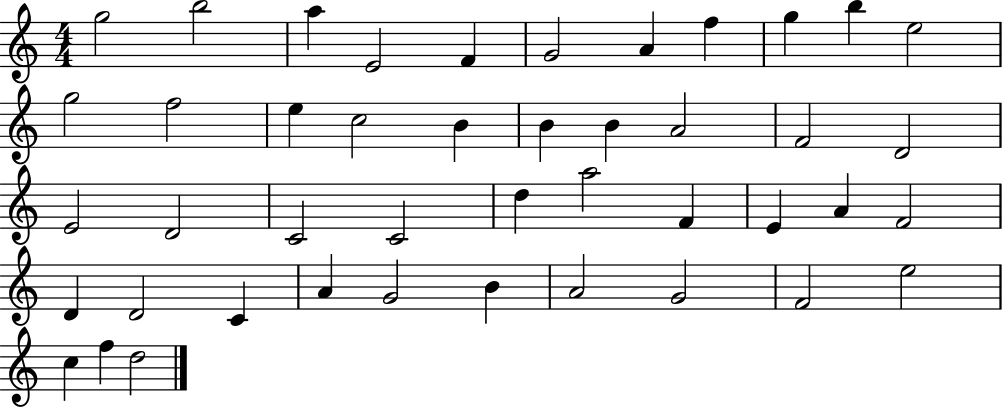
{
  \clef treble
  \numericTimeSignature
  \time 4/4
  \key c \major
  g''2 b''2 | a''4 e'2 f'4 | g'2 a'4 f''4 | g''4 b''4 e''2 | \break g''2 f''2 | e''4 c''2 b'4 | b'4 b'4 a'2 | f'2 d'2 | \break e'2 d'2 | c'2 c'2 | d''4 a''2 f'4 | e'4 a'4 f'2 | \break d'4 d'2 c'4 | a'4 g'2 b'4 | a'2 g'2 | f'2 e''2 | \break c''4 f''4 d''2 | \bar "|."
}